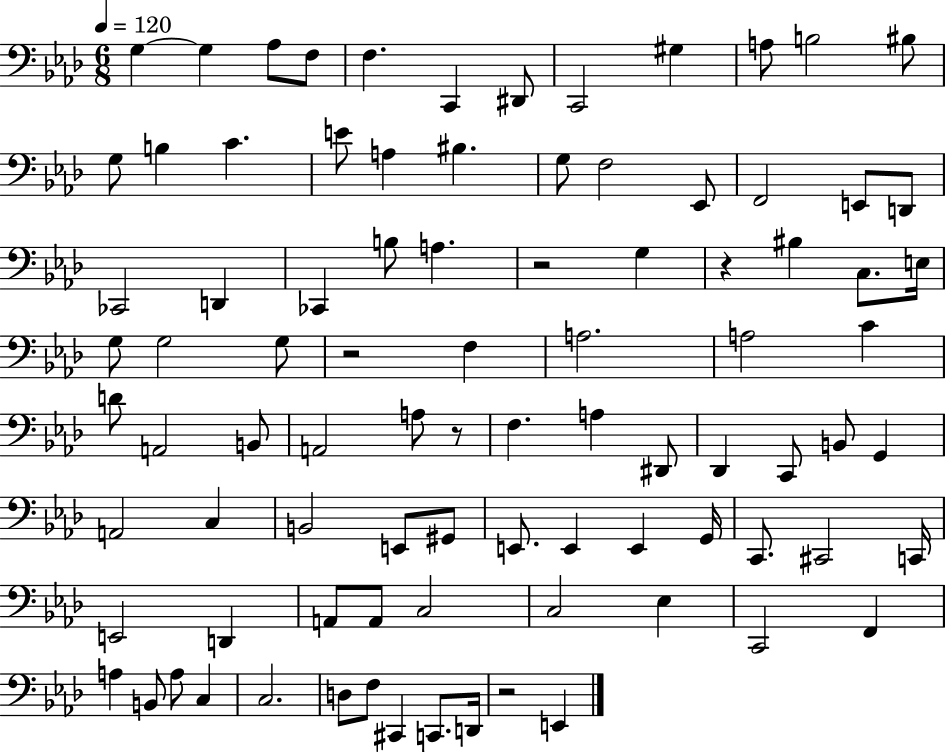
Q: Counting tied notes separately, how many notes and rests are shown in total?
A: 89